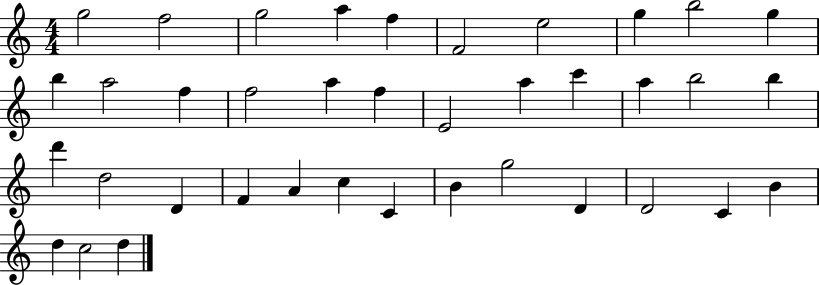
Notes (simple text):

G5/h F5/h G5/h A5/q F5/q F4/h E5/h G5/q B5/h G5/q B5/q A5/h F5/q F5/h A5/q F5/q E4/h A5/q C6/q A5/q B5/h B5/q D6/q D5/h D4/q F4/q A4/q C5/q C4/q B4/q G5/h D4/q D4/h C4/q B4/q D5/q C5/h D5/q